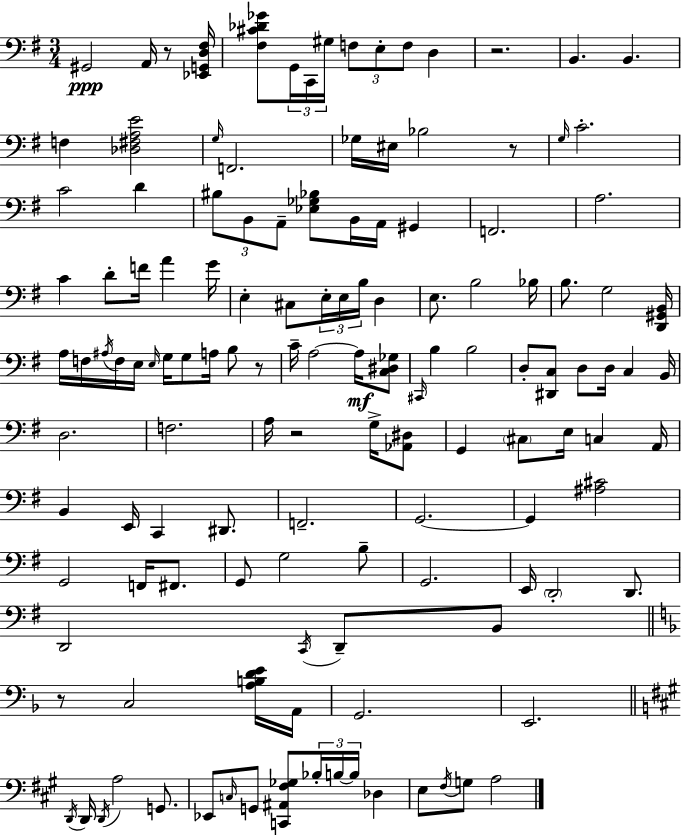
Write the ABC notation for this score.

X:1
T:
M:3/4
L:1/8
K:G clef=bass
!ppp!^G,,4 A,,/2 z [_E,,=G,,D,F,]/2 | [F,^C_D_G] (3=G,,/2 =C,,/2 ^G,/2 (3=F, .E, =F, =D,2 | z6 | B,,3 B,,3 |
=F,2 [_D,^F,A,E]4 | {G,/2} =F,,6 | _G,/2 ^E,/2 _B,4 z | {G,/2} .C6 |
C4 D2 | (3^B, =B,, !tenuto!A,, [_E,_G,_B,] =B,,/2 A,,/2 ^G,,2 | =F,,6 | A,6 |
C2 .D =F/2 A2 G/2 | .E,2 ^C, (3.E,/2 E,/2 B,/2 D,2 | E,3/2 B,4 _B,/2 | B,3/2 G,4 [D,,^G,,B,,]/2 |
A,/2 =F,/2 {/^A,/2} =F,/2 E,/2 {E,/2} G,/2 G, =A,/2 B, z | !tenuto!C/2 A,4- !mf!A,/2 [C,^D,_G,] | {^C,,/2} B,2 B,4 | .D, [^D,,C,] =D, =D,/2 C,2 B,,/2 |
D,6 | =F,6 | A,/2 z4 !accent!G,/2 [_A,,^D,] | G,,2 ^C, E,/2 =C,2 A,,/2 |
B,,2 E,,/2 C,,2 ^D,,3/2 | !tenuto!=F,,6 | G,,6- | G,,2 [^A,^C]4 |
G,,4 =F,,/2 ^F,,3/2 | G,, G,4 !tenuto!B, | G,,6 | E,,/2 .D,,4 D,,3/2 |
D,,4 {/C,,/2} !tenuto!D,, B,, ||
K:Dm clef=bass
z C,4 [A,=B,DE]/2 A,,/2 | G,,6 | E,,6 ||
K:A clef=bass
{/D,,/2} D,,/2 {/D,,/2} A,4 =G,,3/2 | _E,, {=C,/2} =G,, [=C,,^A,,F,_G,] (3._B,/2 =B,/2- =B,/2 _D,2 | E, {/F,/2} =G, A,4 |]